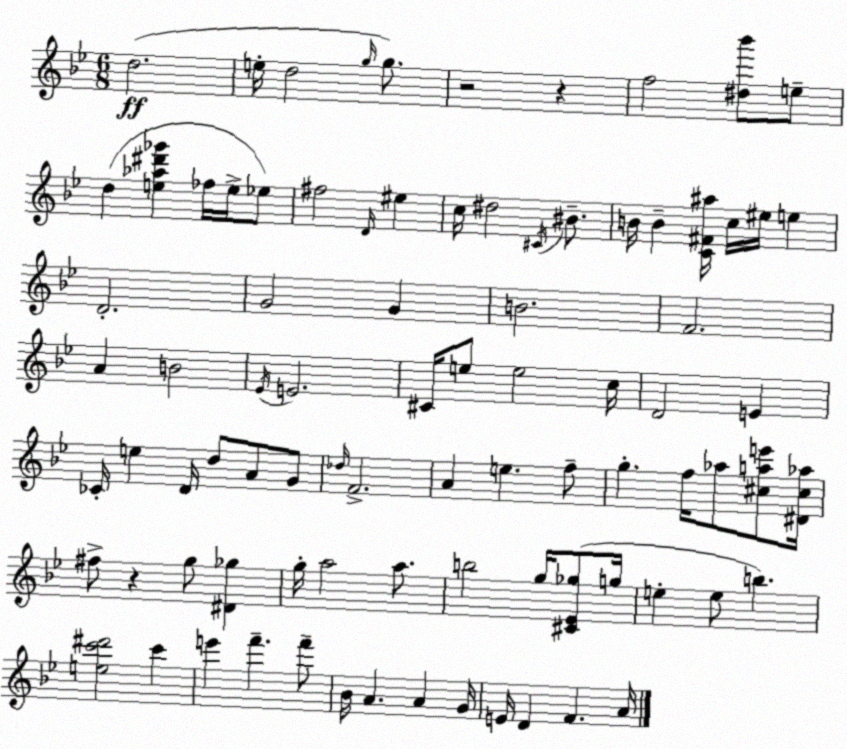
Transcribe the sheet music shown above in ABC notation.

X:1
T:
M:6/8
L:1/8
K:Gm
(!ff!d6 | .=e/2 d4 {g/2} g3/2) | z4 z2 | f4 [^db'] !tenuto!=e |
(d2 [=e_a^d'_g']2 _f/2 !accent!=e/2 _e) | ^f4 {D/2} ^e2 | c/2 ^d4 {/^C/2} !tenuto!^B3/2 | =B/2 !tenuto!=B2 [C^F^a]/2 c/2 ^e/2 =e2 |
.D6 | G4 G2 | =B6 | F6 |
A2 =B4 | {/E/2} =E6 | ^C/2 =e =e4 =c/2 | D4 =E2 |
._C/2 =e2 D/2 d A G | {_d/2} !accent!F6 | A2 =e3 !tenuto!f | .g3 f/2 _a [^c=a=e'] [^D^c_a]/2 |
!accent!^f z2 g [^D_g]2 | .g/2 a4 a3/2 | =b4 g/2 ([^CE_g] =g/2 | .=e2 =e =b3) |
[=ec'^d']4 c'2 | =e'2 !tenuto!f'3 !tenuto!f' | B/2 A3 A2 G/2 | =E/2 D2 F3 A/2 |]